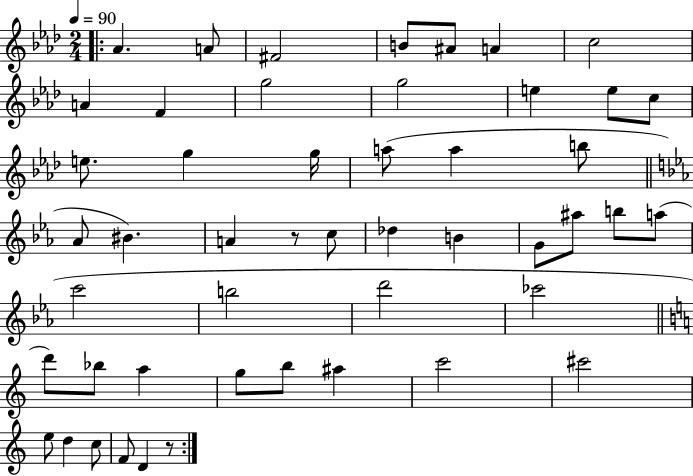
{
  \clef treble
  \numericTimeSignature
  \time 2/4
  \key aes \major
  \tempo 4 = 90
  \repeat volta 2 { \bar ".|:" aes'4. a'8 | fis'2 | b'8 ais'8 a'4 | c''2 | \break a'4 f'4 | g''2 | g''2 | e''4 e''8 c''8 | \break e''8. g''4 g''16 | a''8( a''4 b''8 | \bar "||" \break \key ees \major aes'8 bis'4.) | a'4 r8 c''8 | des''4 b'4 | g'8 ais''8 b''8 a''8( | \break c'''2 | b''2 | d'''2 | ces'''2 | \break \bar "||" \break \key a \minor d'''8) bes''8 a''4 | g''8 b''8 ais''4 | c'''2 | cis'''2 | \break e''8 d''4 c''8 | f'8 d'4 r8 | }
}